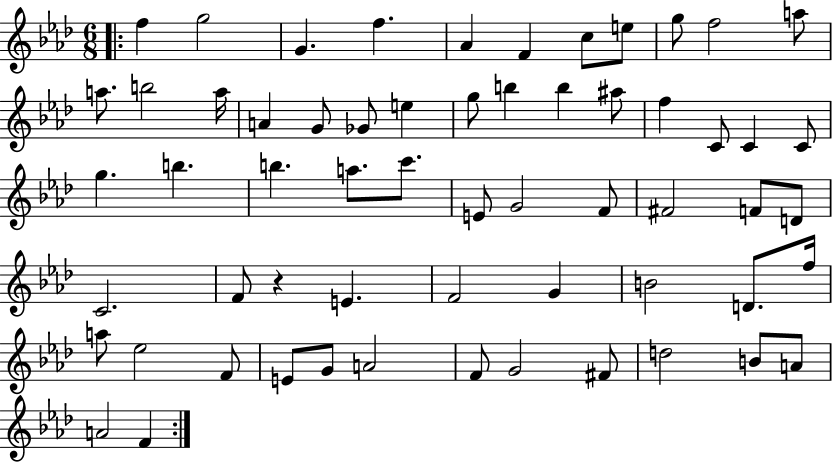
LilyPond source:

{
  \clef treble
  \numericTimeSignature
  \time 6/8
  \key aes \major
  \repeat volta 2 { \bar ".|:" f''4 g''2 | g'4. f''4. | aes'4 f'4 c''8 e''8 | g''8 f''2 a''8 | \break a''8. b''2 a''16 | a'4 g'8 ges'8 e''4 | g''8 b''4 b''4 ais''8 | f''4 c'8 c'4 c'8 | \break g''4. b''4. | b''4. a''8. c'''8. | e'8 g'2 f'8 | fis'2 f'8 d'8 | \break c'2. | f'8 r4 e'4. | f'2 g'4 | b'2 d'8. f''16 | \break a''8 ees''2 f'8 | e'8 g'8 a'2 | f'8 g'2 fis'8 | d''2 b'8 a'8 | \break a'2 f'4 | }
}